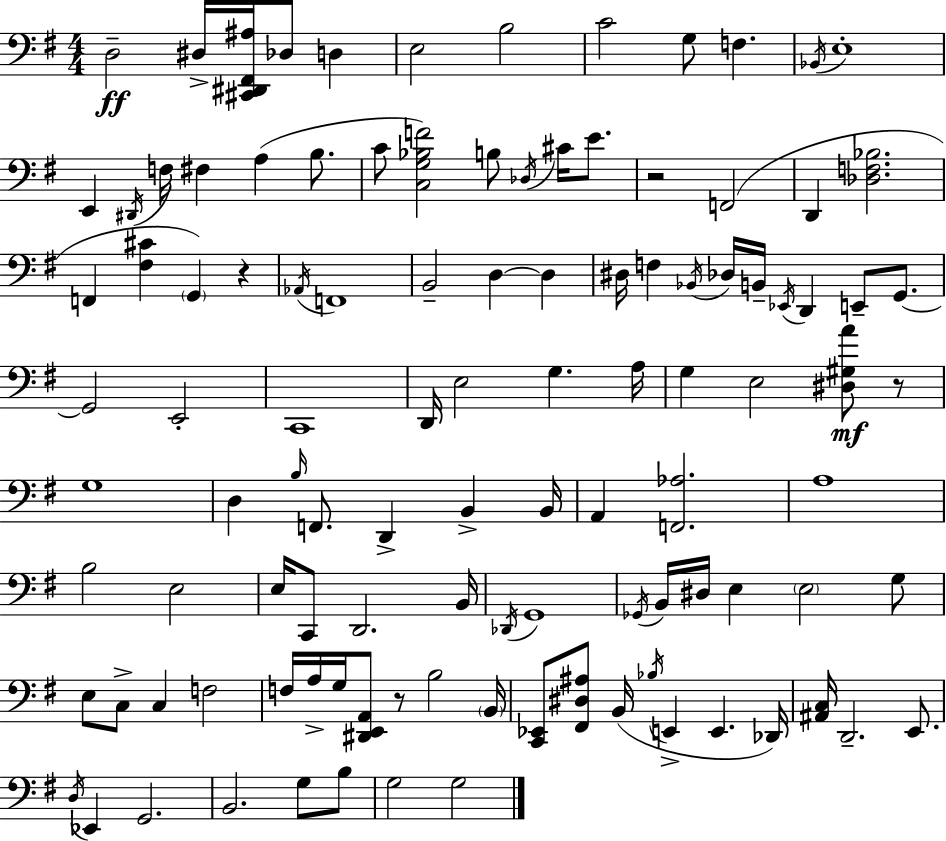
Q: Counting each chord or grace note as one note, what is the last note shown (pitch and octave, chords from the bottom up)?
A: G3